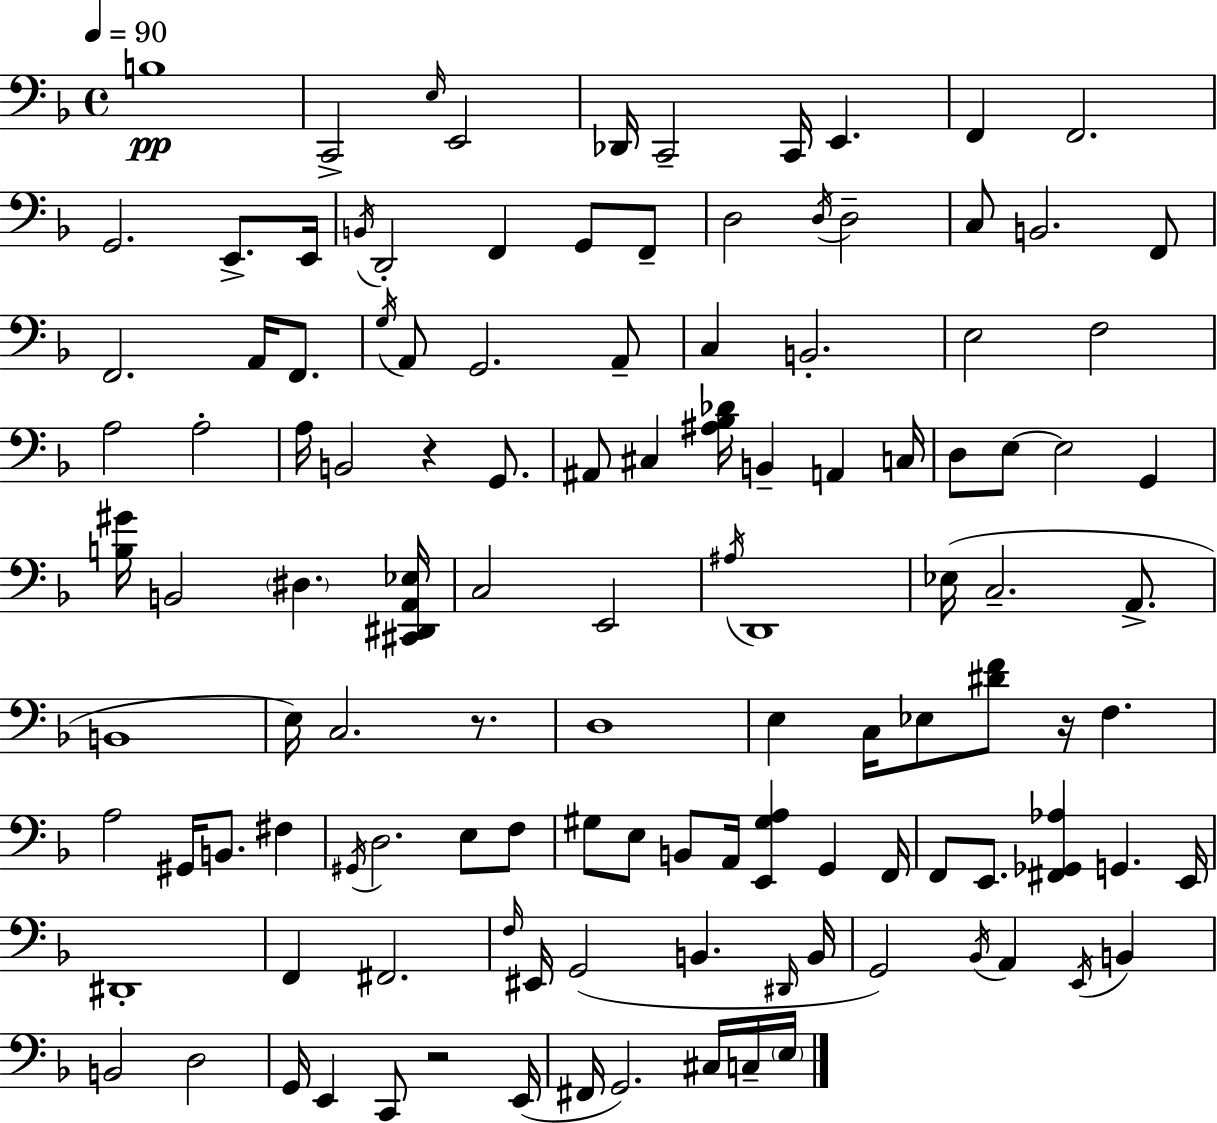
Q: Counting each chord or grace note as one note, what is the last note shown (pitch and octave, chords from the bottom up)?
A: E3